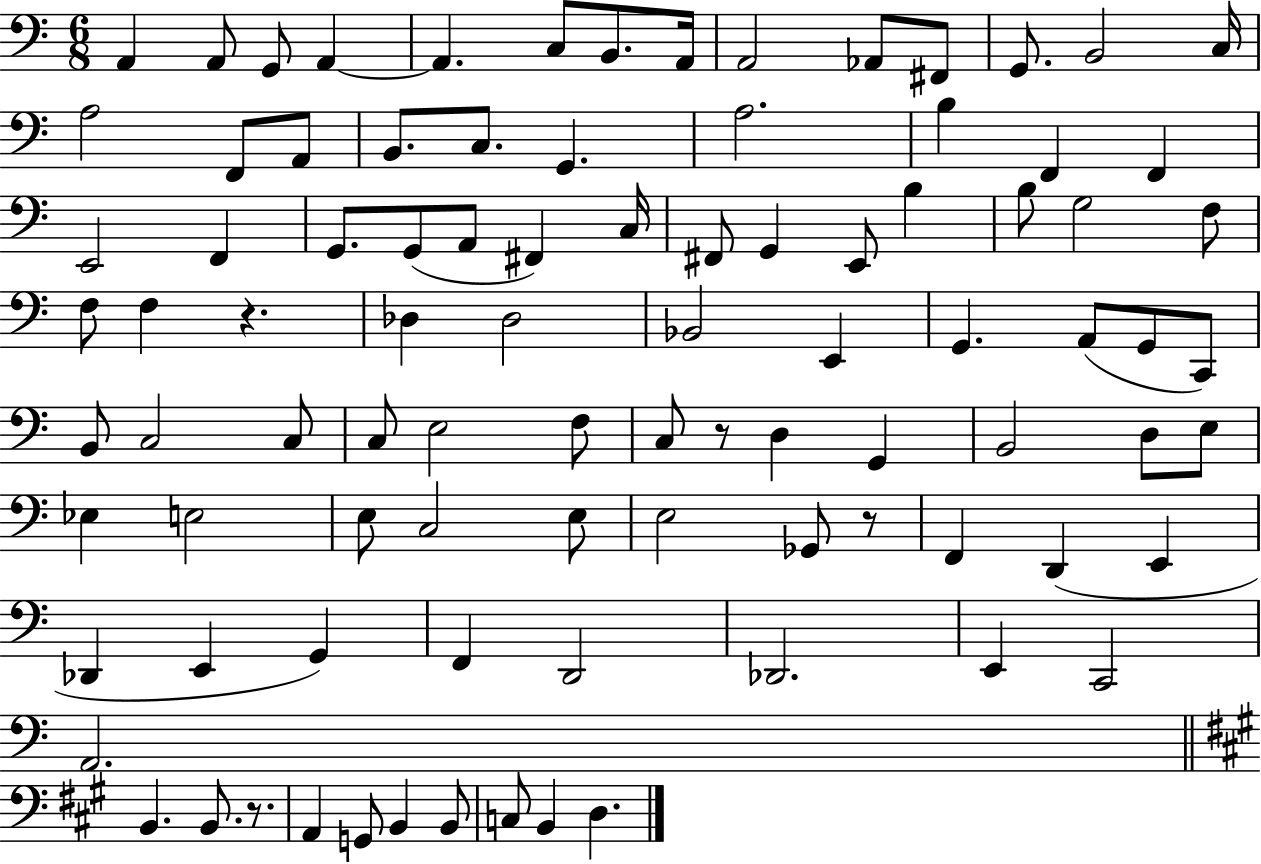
A2/q A2/e G2/e A2/q A2/q. C3/e B2/e. A2/s A2/h Ab2/e F#2/e G2/e. B2/h C3/s A3/h F2/e A2/e B2/e. C3/e. G2/q. A3/h. B3/q F2/q F2/q E2/h F2/q G2/e. G2/e A2/e F#2/q C3/s F#2/e G2/q E2/e B3/q B3/e G3/h F3/e F3/e F3/q R/q. Db3/q Db3/h Bb2/h E2/q G2/q. A2/e G2/e C2/e B2/e C3/h C3/e C3/e E3/h F3/e C3/e R/e D3/q G2/q B2/h D3/e E3/e Eb3/q E3/h E3/e C3/h E3/e E3/h Gb2/e R/e F2/q D2/q E2/q Db2/q E2/q G2/q F2/q D2/h Db2/h. E2/q C2/h A2/h. B2/q. B2/e. R/e. A2/q G2/e B2/q B2/e C3/e B2/q D3/q.